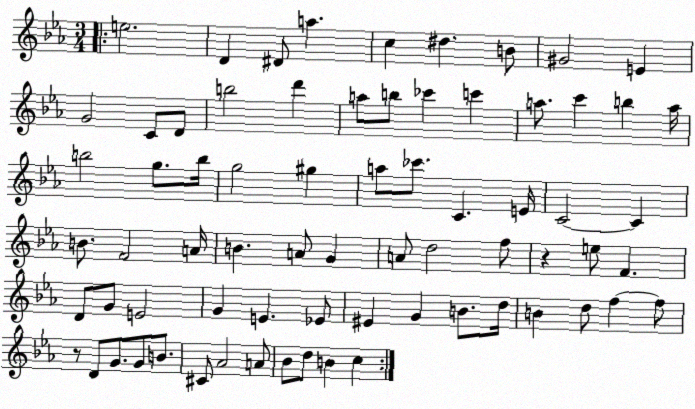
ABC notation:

X:1
T:
M:3/4
L:1/8
K:Eb
|: =e6 | D2 ^D =a3 | c2 ^d3 =B | ^G4 =E2 |
G4 C D | =b4 d'2 | =a =b _c'2 =c'2 | =a3/2 c'2 =b2 =a/2 |
=b4 g3/2 =b/2 | g4 ^g2 | =a _c'3/2 =C3 =E/2 | C4- C2 |
=B3/2 F4 =A/2 | =B3 =A G2 | =A d4 f | z2 =e F3 |
D G =E4 | G2 =E3 _E | ^E2 G2 =B3/2 d/2 | =B2 d f2- f |
z D G3/2 G =B3/2 | ^C A4 =A | B d =B2 c2 :|